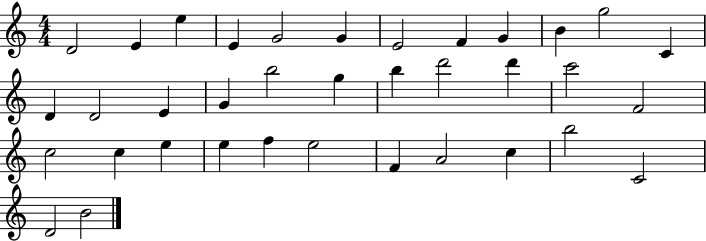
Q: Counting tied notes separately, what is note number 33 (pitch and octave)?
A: B5